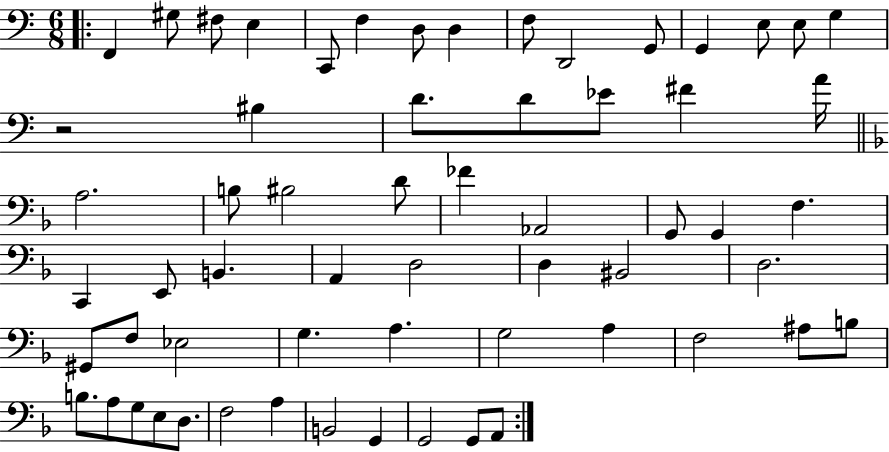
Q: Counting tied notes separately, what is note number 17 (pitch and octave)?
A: D4